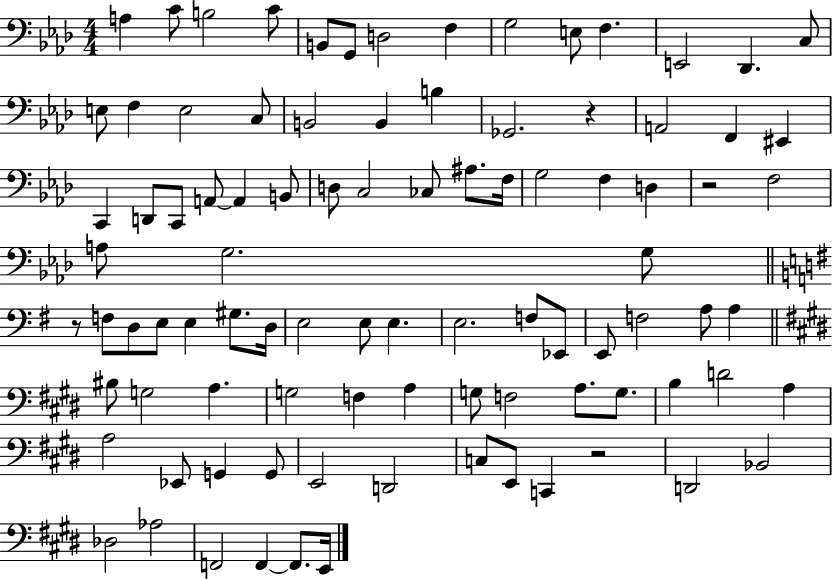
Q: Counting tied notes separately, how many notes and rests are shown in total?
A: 93